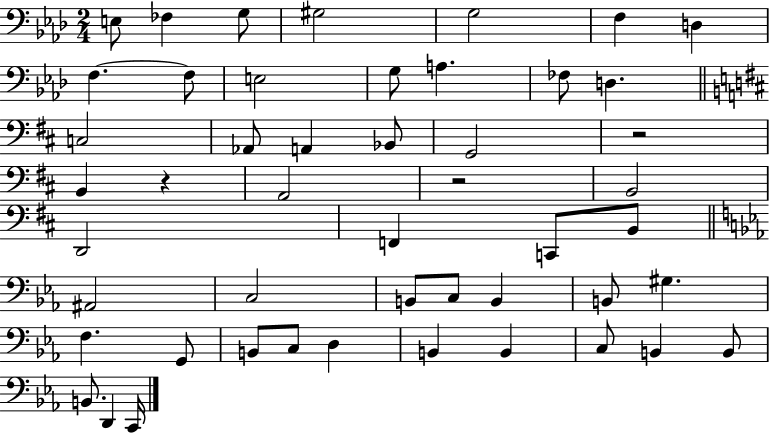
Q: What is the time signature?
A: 2/4